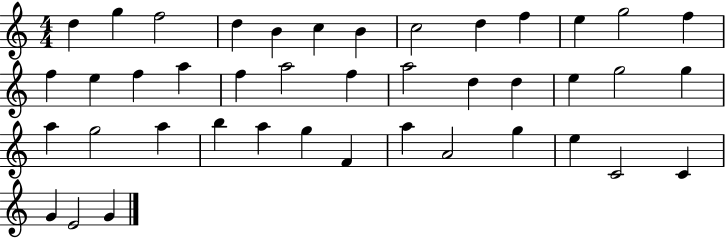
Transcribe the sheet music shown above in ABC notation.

X:1
T:
M:4/4
L:1/8
K:C
d2 g2 f4 | d2 B2 c2 B2 | c4 d2 f2 | e2 g4 f2 |
f2 e2 f2 a2 | f2 a4 f2 | a4 d2 d2 | e2 g4 g2 |
a2 g4 a2 | b2 a2 g2 F2 | a2 A4 g2 | e2 C4 C2 |
G2 E4 G2 |]